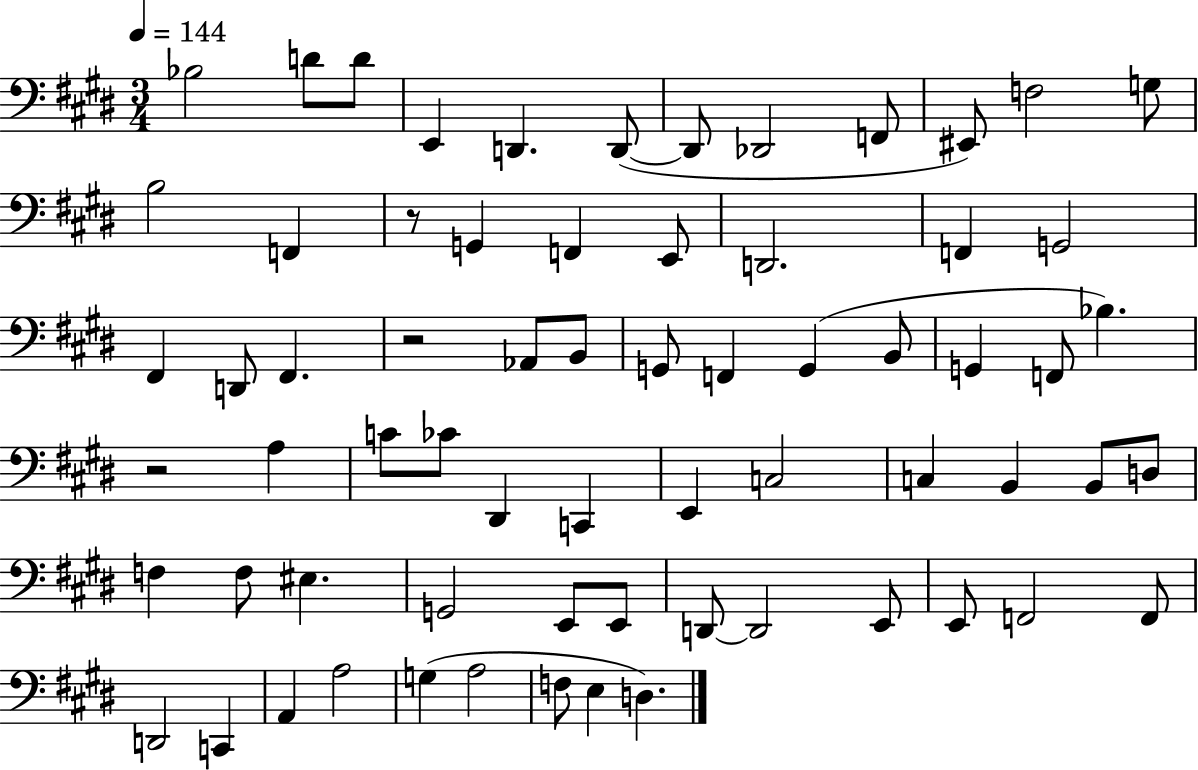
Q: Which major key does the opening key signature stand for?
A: E major